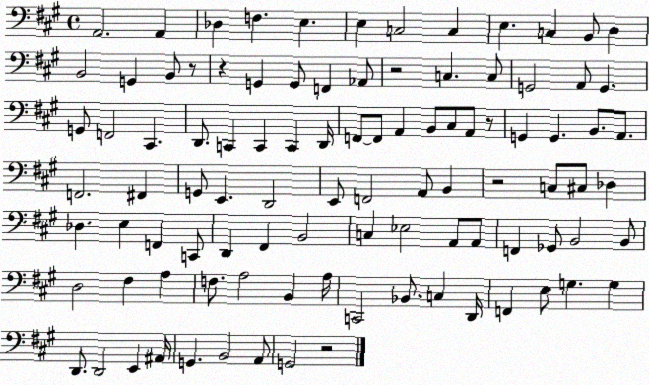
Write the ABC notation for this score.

X:1
T:
M:C
L:1/8
K:A clef=bass
A,,6 A,,2 | _D,2 =F,3 E,3 | E,2 =C,4 =C,2 | E,3 =C,2 B,, D,2 |
B,,4 =G,,2 B,, z | z2 =G,,2 =G,, =F,,2 _A,, | z4 =C,3 =C, | =G,,4 A,, =G,,3 |
=G,, =F,,4 C,,3 | D,,3/2 =C,,2 =C,,2 =C,,2 D,,/2 | =F,,- =F,, A,,2 B,, C, A,, z | =G,,2 =G,,3 B,,3/2 A,,3/2 |
=F,,6 ^F,,2 | =G,, E,,3 D,,4 | E,, =F,,4 A,, B,,2 | z4 =C, ^C, _D,2 |
_D,3 E,2 =F,,2 =C,, | D,,2 F,,2 B,,4 | =C,2 _E,4 A,, A,, | =F,,2 _G,, B,,4 B,, |
D,4 F,2 A,2 | =F,3/2 A,4 B,,2 A,/2 | =C,,4 _B,,3/2 =C,2 D,,/2 | =F,,2 E, =G,3 =G,2 |
D,,3/2 D,,4 E,,2 ^A,,/2 | =G,,3 B,,4 A,, | =G,,4 z4 |]